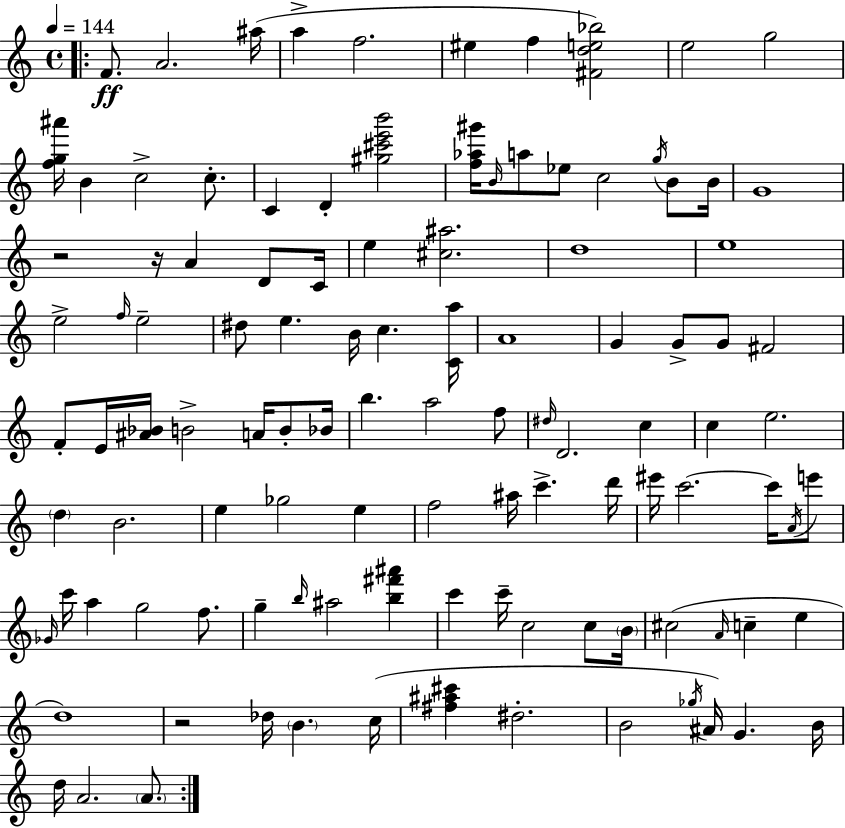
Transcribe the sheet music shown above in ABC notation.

X:1
T:
M:C
L:1/8
Q:1/4=144
K:C
|: !ff!F3/2 A6 (^a/2 | !accent!a2 f6 | ^e2 f2 [^Fd=e_b]4) | e4 g4 |
[fg^a']/2 B2 !accent!c4 .c3/2 | C2 .D2 [^g^c'e'b']4 | [f_a^g']/2 {B/2} =a _e c4 {/=g/2} B B/2 | G8 |
z4 z/2 A2 D C/2 | e2 [^c^a]6 | d8 | e8 |
!accent!e4 {f/2} !tenuto!e4 | ^d e3 B/2 c3 [Ca]/2 | A8 | G2 !accent!G G ^F4 |
.F E/2 [^A_B]/2 !accent!=B4 =A/2 .=B _B/2 | b3 a4 f | {^d/2} =D6 c2 | c2 e6 |
d2 B6 | e2 _g4 e2 | f4 ^a/2 !accent!c'3 d'/2 | ^e'/2 c'6- c'/2 {/A/2} =e' |
{_G/2} c'/2 a2 =g4 f3/2 | !tenuto!g2 {b/2} ^a4 [b^f'^a']2 | c'2 !tenuto!c'/2 c4 c B/2 | (^c4 {A/2} !tenuto!=c2 e2 |
d8) | z4 _d/2 B3 (c/2 | [^f^a^c']2 .^d6 | B4 {/_g/2} ^A/2) =G3 B/2 |
d/2 A6 A3/2 :|